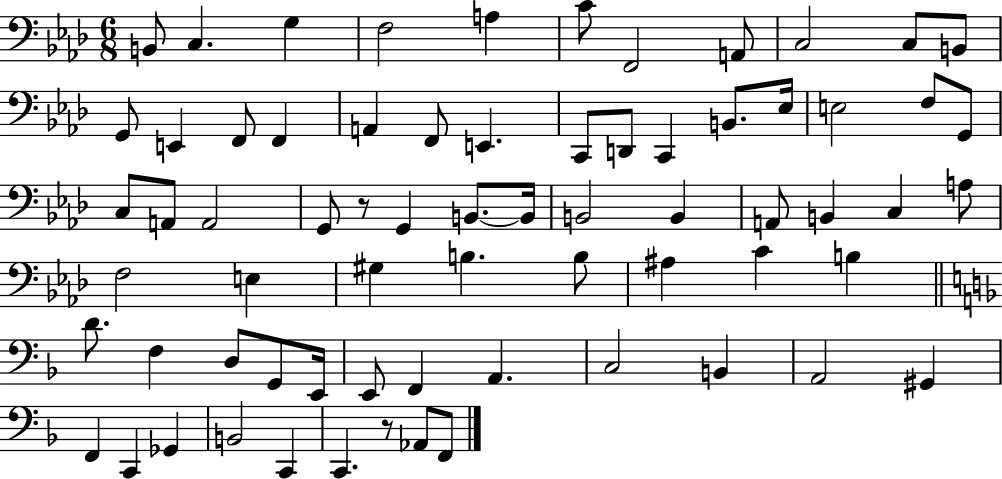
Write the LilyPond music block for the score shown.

{
  \clef bass
  \numericTimeSignature
  \time 6/8
  \key aes \major
  b,8 c4. g4 | f2 a4 | c'8 f,2 a,8 | c2 c8 b,8 | \break g,8 e,4 f,8 f,4 | a,4 f,8 e,4. | c,8 d,8 c,4 b,8. ees16 | e2 f8 g,8 | \break c8 a,8 a,2 | g,8 r8 g,4 b,8.~ b,16 | b,2 b,4 | a,8 b,4 c4 a8 | \break f2 e4 | gis4 b4. b8 | ais4 c'4 b4 | \bar "||" \break \key f \major d'8. f4 d8 g,8 e,16 | e,8 f,4 a,4. | c2 b,4 | a,2 gis,4 | \break f,4 c,4 ges,4 | b,2 c,4 | c,4. r8 aes,8 f,8 | \bar "|."
}